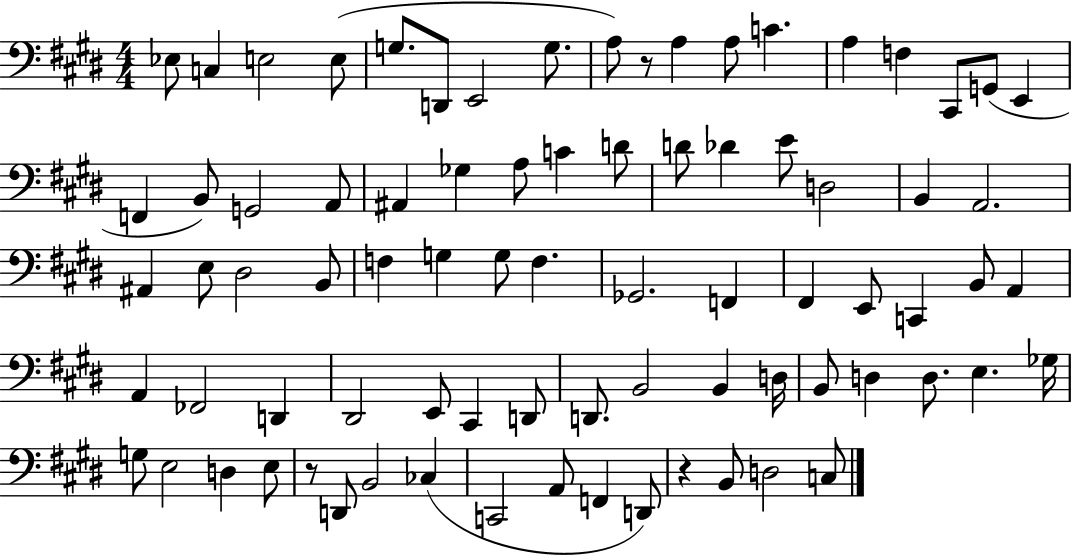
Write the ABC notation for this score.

X:1
T:
M:4/4
L:1/8
K:E clef=bass
_E, =C,2 =E,4 (=E, | =G,3/2 =D,, E,,4 =G,3/2 | A,) z A,2 A, =C3 | A,2 =F,2 C,, (=G,, E,,2 |
=F,,2 B,,) =G,,4 A,, | ^A,,2 _G,2 =A, =C2 =D | =D _D2 E =D,4 | B,,2 A,,6 |
^A,,2 E, D,4 B,, | =F,2 =G,2 =G, =F,3 | _G,,6 =F,,2 | F,,2 E,, =C,,2 B,, A,,2 |
A,,2 _F,,4 =D,,2 | D,,4 E,, C,,2 =D,, | =D,,3/2 B,,4 B,,2 =D,/2 | B,, =D,2 =D,3/2 E,3 _G,/2 |
=G, E,4 =D,2 E, | z =D,, B,,4 (_C,2 | =C,,4 A,, =F,,2 =D,,) | z2 B,, =D,4 =C, |]